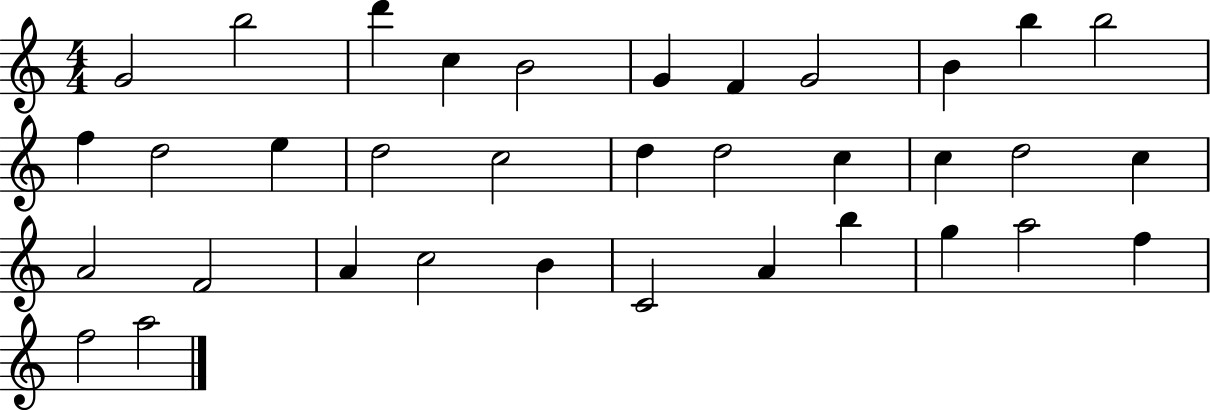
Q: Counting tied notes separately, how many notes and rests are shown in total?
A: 35